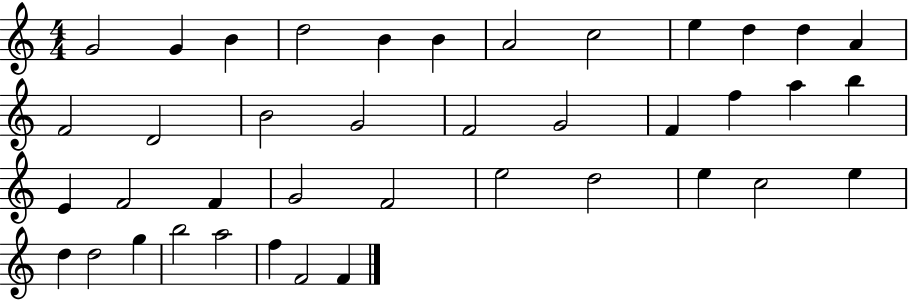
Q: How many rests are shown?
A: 0